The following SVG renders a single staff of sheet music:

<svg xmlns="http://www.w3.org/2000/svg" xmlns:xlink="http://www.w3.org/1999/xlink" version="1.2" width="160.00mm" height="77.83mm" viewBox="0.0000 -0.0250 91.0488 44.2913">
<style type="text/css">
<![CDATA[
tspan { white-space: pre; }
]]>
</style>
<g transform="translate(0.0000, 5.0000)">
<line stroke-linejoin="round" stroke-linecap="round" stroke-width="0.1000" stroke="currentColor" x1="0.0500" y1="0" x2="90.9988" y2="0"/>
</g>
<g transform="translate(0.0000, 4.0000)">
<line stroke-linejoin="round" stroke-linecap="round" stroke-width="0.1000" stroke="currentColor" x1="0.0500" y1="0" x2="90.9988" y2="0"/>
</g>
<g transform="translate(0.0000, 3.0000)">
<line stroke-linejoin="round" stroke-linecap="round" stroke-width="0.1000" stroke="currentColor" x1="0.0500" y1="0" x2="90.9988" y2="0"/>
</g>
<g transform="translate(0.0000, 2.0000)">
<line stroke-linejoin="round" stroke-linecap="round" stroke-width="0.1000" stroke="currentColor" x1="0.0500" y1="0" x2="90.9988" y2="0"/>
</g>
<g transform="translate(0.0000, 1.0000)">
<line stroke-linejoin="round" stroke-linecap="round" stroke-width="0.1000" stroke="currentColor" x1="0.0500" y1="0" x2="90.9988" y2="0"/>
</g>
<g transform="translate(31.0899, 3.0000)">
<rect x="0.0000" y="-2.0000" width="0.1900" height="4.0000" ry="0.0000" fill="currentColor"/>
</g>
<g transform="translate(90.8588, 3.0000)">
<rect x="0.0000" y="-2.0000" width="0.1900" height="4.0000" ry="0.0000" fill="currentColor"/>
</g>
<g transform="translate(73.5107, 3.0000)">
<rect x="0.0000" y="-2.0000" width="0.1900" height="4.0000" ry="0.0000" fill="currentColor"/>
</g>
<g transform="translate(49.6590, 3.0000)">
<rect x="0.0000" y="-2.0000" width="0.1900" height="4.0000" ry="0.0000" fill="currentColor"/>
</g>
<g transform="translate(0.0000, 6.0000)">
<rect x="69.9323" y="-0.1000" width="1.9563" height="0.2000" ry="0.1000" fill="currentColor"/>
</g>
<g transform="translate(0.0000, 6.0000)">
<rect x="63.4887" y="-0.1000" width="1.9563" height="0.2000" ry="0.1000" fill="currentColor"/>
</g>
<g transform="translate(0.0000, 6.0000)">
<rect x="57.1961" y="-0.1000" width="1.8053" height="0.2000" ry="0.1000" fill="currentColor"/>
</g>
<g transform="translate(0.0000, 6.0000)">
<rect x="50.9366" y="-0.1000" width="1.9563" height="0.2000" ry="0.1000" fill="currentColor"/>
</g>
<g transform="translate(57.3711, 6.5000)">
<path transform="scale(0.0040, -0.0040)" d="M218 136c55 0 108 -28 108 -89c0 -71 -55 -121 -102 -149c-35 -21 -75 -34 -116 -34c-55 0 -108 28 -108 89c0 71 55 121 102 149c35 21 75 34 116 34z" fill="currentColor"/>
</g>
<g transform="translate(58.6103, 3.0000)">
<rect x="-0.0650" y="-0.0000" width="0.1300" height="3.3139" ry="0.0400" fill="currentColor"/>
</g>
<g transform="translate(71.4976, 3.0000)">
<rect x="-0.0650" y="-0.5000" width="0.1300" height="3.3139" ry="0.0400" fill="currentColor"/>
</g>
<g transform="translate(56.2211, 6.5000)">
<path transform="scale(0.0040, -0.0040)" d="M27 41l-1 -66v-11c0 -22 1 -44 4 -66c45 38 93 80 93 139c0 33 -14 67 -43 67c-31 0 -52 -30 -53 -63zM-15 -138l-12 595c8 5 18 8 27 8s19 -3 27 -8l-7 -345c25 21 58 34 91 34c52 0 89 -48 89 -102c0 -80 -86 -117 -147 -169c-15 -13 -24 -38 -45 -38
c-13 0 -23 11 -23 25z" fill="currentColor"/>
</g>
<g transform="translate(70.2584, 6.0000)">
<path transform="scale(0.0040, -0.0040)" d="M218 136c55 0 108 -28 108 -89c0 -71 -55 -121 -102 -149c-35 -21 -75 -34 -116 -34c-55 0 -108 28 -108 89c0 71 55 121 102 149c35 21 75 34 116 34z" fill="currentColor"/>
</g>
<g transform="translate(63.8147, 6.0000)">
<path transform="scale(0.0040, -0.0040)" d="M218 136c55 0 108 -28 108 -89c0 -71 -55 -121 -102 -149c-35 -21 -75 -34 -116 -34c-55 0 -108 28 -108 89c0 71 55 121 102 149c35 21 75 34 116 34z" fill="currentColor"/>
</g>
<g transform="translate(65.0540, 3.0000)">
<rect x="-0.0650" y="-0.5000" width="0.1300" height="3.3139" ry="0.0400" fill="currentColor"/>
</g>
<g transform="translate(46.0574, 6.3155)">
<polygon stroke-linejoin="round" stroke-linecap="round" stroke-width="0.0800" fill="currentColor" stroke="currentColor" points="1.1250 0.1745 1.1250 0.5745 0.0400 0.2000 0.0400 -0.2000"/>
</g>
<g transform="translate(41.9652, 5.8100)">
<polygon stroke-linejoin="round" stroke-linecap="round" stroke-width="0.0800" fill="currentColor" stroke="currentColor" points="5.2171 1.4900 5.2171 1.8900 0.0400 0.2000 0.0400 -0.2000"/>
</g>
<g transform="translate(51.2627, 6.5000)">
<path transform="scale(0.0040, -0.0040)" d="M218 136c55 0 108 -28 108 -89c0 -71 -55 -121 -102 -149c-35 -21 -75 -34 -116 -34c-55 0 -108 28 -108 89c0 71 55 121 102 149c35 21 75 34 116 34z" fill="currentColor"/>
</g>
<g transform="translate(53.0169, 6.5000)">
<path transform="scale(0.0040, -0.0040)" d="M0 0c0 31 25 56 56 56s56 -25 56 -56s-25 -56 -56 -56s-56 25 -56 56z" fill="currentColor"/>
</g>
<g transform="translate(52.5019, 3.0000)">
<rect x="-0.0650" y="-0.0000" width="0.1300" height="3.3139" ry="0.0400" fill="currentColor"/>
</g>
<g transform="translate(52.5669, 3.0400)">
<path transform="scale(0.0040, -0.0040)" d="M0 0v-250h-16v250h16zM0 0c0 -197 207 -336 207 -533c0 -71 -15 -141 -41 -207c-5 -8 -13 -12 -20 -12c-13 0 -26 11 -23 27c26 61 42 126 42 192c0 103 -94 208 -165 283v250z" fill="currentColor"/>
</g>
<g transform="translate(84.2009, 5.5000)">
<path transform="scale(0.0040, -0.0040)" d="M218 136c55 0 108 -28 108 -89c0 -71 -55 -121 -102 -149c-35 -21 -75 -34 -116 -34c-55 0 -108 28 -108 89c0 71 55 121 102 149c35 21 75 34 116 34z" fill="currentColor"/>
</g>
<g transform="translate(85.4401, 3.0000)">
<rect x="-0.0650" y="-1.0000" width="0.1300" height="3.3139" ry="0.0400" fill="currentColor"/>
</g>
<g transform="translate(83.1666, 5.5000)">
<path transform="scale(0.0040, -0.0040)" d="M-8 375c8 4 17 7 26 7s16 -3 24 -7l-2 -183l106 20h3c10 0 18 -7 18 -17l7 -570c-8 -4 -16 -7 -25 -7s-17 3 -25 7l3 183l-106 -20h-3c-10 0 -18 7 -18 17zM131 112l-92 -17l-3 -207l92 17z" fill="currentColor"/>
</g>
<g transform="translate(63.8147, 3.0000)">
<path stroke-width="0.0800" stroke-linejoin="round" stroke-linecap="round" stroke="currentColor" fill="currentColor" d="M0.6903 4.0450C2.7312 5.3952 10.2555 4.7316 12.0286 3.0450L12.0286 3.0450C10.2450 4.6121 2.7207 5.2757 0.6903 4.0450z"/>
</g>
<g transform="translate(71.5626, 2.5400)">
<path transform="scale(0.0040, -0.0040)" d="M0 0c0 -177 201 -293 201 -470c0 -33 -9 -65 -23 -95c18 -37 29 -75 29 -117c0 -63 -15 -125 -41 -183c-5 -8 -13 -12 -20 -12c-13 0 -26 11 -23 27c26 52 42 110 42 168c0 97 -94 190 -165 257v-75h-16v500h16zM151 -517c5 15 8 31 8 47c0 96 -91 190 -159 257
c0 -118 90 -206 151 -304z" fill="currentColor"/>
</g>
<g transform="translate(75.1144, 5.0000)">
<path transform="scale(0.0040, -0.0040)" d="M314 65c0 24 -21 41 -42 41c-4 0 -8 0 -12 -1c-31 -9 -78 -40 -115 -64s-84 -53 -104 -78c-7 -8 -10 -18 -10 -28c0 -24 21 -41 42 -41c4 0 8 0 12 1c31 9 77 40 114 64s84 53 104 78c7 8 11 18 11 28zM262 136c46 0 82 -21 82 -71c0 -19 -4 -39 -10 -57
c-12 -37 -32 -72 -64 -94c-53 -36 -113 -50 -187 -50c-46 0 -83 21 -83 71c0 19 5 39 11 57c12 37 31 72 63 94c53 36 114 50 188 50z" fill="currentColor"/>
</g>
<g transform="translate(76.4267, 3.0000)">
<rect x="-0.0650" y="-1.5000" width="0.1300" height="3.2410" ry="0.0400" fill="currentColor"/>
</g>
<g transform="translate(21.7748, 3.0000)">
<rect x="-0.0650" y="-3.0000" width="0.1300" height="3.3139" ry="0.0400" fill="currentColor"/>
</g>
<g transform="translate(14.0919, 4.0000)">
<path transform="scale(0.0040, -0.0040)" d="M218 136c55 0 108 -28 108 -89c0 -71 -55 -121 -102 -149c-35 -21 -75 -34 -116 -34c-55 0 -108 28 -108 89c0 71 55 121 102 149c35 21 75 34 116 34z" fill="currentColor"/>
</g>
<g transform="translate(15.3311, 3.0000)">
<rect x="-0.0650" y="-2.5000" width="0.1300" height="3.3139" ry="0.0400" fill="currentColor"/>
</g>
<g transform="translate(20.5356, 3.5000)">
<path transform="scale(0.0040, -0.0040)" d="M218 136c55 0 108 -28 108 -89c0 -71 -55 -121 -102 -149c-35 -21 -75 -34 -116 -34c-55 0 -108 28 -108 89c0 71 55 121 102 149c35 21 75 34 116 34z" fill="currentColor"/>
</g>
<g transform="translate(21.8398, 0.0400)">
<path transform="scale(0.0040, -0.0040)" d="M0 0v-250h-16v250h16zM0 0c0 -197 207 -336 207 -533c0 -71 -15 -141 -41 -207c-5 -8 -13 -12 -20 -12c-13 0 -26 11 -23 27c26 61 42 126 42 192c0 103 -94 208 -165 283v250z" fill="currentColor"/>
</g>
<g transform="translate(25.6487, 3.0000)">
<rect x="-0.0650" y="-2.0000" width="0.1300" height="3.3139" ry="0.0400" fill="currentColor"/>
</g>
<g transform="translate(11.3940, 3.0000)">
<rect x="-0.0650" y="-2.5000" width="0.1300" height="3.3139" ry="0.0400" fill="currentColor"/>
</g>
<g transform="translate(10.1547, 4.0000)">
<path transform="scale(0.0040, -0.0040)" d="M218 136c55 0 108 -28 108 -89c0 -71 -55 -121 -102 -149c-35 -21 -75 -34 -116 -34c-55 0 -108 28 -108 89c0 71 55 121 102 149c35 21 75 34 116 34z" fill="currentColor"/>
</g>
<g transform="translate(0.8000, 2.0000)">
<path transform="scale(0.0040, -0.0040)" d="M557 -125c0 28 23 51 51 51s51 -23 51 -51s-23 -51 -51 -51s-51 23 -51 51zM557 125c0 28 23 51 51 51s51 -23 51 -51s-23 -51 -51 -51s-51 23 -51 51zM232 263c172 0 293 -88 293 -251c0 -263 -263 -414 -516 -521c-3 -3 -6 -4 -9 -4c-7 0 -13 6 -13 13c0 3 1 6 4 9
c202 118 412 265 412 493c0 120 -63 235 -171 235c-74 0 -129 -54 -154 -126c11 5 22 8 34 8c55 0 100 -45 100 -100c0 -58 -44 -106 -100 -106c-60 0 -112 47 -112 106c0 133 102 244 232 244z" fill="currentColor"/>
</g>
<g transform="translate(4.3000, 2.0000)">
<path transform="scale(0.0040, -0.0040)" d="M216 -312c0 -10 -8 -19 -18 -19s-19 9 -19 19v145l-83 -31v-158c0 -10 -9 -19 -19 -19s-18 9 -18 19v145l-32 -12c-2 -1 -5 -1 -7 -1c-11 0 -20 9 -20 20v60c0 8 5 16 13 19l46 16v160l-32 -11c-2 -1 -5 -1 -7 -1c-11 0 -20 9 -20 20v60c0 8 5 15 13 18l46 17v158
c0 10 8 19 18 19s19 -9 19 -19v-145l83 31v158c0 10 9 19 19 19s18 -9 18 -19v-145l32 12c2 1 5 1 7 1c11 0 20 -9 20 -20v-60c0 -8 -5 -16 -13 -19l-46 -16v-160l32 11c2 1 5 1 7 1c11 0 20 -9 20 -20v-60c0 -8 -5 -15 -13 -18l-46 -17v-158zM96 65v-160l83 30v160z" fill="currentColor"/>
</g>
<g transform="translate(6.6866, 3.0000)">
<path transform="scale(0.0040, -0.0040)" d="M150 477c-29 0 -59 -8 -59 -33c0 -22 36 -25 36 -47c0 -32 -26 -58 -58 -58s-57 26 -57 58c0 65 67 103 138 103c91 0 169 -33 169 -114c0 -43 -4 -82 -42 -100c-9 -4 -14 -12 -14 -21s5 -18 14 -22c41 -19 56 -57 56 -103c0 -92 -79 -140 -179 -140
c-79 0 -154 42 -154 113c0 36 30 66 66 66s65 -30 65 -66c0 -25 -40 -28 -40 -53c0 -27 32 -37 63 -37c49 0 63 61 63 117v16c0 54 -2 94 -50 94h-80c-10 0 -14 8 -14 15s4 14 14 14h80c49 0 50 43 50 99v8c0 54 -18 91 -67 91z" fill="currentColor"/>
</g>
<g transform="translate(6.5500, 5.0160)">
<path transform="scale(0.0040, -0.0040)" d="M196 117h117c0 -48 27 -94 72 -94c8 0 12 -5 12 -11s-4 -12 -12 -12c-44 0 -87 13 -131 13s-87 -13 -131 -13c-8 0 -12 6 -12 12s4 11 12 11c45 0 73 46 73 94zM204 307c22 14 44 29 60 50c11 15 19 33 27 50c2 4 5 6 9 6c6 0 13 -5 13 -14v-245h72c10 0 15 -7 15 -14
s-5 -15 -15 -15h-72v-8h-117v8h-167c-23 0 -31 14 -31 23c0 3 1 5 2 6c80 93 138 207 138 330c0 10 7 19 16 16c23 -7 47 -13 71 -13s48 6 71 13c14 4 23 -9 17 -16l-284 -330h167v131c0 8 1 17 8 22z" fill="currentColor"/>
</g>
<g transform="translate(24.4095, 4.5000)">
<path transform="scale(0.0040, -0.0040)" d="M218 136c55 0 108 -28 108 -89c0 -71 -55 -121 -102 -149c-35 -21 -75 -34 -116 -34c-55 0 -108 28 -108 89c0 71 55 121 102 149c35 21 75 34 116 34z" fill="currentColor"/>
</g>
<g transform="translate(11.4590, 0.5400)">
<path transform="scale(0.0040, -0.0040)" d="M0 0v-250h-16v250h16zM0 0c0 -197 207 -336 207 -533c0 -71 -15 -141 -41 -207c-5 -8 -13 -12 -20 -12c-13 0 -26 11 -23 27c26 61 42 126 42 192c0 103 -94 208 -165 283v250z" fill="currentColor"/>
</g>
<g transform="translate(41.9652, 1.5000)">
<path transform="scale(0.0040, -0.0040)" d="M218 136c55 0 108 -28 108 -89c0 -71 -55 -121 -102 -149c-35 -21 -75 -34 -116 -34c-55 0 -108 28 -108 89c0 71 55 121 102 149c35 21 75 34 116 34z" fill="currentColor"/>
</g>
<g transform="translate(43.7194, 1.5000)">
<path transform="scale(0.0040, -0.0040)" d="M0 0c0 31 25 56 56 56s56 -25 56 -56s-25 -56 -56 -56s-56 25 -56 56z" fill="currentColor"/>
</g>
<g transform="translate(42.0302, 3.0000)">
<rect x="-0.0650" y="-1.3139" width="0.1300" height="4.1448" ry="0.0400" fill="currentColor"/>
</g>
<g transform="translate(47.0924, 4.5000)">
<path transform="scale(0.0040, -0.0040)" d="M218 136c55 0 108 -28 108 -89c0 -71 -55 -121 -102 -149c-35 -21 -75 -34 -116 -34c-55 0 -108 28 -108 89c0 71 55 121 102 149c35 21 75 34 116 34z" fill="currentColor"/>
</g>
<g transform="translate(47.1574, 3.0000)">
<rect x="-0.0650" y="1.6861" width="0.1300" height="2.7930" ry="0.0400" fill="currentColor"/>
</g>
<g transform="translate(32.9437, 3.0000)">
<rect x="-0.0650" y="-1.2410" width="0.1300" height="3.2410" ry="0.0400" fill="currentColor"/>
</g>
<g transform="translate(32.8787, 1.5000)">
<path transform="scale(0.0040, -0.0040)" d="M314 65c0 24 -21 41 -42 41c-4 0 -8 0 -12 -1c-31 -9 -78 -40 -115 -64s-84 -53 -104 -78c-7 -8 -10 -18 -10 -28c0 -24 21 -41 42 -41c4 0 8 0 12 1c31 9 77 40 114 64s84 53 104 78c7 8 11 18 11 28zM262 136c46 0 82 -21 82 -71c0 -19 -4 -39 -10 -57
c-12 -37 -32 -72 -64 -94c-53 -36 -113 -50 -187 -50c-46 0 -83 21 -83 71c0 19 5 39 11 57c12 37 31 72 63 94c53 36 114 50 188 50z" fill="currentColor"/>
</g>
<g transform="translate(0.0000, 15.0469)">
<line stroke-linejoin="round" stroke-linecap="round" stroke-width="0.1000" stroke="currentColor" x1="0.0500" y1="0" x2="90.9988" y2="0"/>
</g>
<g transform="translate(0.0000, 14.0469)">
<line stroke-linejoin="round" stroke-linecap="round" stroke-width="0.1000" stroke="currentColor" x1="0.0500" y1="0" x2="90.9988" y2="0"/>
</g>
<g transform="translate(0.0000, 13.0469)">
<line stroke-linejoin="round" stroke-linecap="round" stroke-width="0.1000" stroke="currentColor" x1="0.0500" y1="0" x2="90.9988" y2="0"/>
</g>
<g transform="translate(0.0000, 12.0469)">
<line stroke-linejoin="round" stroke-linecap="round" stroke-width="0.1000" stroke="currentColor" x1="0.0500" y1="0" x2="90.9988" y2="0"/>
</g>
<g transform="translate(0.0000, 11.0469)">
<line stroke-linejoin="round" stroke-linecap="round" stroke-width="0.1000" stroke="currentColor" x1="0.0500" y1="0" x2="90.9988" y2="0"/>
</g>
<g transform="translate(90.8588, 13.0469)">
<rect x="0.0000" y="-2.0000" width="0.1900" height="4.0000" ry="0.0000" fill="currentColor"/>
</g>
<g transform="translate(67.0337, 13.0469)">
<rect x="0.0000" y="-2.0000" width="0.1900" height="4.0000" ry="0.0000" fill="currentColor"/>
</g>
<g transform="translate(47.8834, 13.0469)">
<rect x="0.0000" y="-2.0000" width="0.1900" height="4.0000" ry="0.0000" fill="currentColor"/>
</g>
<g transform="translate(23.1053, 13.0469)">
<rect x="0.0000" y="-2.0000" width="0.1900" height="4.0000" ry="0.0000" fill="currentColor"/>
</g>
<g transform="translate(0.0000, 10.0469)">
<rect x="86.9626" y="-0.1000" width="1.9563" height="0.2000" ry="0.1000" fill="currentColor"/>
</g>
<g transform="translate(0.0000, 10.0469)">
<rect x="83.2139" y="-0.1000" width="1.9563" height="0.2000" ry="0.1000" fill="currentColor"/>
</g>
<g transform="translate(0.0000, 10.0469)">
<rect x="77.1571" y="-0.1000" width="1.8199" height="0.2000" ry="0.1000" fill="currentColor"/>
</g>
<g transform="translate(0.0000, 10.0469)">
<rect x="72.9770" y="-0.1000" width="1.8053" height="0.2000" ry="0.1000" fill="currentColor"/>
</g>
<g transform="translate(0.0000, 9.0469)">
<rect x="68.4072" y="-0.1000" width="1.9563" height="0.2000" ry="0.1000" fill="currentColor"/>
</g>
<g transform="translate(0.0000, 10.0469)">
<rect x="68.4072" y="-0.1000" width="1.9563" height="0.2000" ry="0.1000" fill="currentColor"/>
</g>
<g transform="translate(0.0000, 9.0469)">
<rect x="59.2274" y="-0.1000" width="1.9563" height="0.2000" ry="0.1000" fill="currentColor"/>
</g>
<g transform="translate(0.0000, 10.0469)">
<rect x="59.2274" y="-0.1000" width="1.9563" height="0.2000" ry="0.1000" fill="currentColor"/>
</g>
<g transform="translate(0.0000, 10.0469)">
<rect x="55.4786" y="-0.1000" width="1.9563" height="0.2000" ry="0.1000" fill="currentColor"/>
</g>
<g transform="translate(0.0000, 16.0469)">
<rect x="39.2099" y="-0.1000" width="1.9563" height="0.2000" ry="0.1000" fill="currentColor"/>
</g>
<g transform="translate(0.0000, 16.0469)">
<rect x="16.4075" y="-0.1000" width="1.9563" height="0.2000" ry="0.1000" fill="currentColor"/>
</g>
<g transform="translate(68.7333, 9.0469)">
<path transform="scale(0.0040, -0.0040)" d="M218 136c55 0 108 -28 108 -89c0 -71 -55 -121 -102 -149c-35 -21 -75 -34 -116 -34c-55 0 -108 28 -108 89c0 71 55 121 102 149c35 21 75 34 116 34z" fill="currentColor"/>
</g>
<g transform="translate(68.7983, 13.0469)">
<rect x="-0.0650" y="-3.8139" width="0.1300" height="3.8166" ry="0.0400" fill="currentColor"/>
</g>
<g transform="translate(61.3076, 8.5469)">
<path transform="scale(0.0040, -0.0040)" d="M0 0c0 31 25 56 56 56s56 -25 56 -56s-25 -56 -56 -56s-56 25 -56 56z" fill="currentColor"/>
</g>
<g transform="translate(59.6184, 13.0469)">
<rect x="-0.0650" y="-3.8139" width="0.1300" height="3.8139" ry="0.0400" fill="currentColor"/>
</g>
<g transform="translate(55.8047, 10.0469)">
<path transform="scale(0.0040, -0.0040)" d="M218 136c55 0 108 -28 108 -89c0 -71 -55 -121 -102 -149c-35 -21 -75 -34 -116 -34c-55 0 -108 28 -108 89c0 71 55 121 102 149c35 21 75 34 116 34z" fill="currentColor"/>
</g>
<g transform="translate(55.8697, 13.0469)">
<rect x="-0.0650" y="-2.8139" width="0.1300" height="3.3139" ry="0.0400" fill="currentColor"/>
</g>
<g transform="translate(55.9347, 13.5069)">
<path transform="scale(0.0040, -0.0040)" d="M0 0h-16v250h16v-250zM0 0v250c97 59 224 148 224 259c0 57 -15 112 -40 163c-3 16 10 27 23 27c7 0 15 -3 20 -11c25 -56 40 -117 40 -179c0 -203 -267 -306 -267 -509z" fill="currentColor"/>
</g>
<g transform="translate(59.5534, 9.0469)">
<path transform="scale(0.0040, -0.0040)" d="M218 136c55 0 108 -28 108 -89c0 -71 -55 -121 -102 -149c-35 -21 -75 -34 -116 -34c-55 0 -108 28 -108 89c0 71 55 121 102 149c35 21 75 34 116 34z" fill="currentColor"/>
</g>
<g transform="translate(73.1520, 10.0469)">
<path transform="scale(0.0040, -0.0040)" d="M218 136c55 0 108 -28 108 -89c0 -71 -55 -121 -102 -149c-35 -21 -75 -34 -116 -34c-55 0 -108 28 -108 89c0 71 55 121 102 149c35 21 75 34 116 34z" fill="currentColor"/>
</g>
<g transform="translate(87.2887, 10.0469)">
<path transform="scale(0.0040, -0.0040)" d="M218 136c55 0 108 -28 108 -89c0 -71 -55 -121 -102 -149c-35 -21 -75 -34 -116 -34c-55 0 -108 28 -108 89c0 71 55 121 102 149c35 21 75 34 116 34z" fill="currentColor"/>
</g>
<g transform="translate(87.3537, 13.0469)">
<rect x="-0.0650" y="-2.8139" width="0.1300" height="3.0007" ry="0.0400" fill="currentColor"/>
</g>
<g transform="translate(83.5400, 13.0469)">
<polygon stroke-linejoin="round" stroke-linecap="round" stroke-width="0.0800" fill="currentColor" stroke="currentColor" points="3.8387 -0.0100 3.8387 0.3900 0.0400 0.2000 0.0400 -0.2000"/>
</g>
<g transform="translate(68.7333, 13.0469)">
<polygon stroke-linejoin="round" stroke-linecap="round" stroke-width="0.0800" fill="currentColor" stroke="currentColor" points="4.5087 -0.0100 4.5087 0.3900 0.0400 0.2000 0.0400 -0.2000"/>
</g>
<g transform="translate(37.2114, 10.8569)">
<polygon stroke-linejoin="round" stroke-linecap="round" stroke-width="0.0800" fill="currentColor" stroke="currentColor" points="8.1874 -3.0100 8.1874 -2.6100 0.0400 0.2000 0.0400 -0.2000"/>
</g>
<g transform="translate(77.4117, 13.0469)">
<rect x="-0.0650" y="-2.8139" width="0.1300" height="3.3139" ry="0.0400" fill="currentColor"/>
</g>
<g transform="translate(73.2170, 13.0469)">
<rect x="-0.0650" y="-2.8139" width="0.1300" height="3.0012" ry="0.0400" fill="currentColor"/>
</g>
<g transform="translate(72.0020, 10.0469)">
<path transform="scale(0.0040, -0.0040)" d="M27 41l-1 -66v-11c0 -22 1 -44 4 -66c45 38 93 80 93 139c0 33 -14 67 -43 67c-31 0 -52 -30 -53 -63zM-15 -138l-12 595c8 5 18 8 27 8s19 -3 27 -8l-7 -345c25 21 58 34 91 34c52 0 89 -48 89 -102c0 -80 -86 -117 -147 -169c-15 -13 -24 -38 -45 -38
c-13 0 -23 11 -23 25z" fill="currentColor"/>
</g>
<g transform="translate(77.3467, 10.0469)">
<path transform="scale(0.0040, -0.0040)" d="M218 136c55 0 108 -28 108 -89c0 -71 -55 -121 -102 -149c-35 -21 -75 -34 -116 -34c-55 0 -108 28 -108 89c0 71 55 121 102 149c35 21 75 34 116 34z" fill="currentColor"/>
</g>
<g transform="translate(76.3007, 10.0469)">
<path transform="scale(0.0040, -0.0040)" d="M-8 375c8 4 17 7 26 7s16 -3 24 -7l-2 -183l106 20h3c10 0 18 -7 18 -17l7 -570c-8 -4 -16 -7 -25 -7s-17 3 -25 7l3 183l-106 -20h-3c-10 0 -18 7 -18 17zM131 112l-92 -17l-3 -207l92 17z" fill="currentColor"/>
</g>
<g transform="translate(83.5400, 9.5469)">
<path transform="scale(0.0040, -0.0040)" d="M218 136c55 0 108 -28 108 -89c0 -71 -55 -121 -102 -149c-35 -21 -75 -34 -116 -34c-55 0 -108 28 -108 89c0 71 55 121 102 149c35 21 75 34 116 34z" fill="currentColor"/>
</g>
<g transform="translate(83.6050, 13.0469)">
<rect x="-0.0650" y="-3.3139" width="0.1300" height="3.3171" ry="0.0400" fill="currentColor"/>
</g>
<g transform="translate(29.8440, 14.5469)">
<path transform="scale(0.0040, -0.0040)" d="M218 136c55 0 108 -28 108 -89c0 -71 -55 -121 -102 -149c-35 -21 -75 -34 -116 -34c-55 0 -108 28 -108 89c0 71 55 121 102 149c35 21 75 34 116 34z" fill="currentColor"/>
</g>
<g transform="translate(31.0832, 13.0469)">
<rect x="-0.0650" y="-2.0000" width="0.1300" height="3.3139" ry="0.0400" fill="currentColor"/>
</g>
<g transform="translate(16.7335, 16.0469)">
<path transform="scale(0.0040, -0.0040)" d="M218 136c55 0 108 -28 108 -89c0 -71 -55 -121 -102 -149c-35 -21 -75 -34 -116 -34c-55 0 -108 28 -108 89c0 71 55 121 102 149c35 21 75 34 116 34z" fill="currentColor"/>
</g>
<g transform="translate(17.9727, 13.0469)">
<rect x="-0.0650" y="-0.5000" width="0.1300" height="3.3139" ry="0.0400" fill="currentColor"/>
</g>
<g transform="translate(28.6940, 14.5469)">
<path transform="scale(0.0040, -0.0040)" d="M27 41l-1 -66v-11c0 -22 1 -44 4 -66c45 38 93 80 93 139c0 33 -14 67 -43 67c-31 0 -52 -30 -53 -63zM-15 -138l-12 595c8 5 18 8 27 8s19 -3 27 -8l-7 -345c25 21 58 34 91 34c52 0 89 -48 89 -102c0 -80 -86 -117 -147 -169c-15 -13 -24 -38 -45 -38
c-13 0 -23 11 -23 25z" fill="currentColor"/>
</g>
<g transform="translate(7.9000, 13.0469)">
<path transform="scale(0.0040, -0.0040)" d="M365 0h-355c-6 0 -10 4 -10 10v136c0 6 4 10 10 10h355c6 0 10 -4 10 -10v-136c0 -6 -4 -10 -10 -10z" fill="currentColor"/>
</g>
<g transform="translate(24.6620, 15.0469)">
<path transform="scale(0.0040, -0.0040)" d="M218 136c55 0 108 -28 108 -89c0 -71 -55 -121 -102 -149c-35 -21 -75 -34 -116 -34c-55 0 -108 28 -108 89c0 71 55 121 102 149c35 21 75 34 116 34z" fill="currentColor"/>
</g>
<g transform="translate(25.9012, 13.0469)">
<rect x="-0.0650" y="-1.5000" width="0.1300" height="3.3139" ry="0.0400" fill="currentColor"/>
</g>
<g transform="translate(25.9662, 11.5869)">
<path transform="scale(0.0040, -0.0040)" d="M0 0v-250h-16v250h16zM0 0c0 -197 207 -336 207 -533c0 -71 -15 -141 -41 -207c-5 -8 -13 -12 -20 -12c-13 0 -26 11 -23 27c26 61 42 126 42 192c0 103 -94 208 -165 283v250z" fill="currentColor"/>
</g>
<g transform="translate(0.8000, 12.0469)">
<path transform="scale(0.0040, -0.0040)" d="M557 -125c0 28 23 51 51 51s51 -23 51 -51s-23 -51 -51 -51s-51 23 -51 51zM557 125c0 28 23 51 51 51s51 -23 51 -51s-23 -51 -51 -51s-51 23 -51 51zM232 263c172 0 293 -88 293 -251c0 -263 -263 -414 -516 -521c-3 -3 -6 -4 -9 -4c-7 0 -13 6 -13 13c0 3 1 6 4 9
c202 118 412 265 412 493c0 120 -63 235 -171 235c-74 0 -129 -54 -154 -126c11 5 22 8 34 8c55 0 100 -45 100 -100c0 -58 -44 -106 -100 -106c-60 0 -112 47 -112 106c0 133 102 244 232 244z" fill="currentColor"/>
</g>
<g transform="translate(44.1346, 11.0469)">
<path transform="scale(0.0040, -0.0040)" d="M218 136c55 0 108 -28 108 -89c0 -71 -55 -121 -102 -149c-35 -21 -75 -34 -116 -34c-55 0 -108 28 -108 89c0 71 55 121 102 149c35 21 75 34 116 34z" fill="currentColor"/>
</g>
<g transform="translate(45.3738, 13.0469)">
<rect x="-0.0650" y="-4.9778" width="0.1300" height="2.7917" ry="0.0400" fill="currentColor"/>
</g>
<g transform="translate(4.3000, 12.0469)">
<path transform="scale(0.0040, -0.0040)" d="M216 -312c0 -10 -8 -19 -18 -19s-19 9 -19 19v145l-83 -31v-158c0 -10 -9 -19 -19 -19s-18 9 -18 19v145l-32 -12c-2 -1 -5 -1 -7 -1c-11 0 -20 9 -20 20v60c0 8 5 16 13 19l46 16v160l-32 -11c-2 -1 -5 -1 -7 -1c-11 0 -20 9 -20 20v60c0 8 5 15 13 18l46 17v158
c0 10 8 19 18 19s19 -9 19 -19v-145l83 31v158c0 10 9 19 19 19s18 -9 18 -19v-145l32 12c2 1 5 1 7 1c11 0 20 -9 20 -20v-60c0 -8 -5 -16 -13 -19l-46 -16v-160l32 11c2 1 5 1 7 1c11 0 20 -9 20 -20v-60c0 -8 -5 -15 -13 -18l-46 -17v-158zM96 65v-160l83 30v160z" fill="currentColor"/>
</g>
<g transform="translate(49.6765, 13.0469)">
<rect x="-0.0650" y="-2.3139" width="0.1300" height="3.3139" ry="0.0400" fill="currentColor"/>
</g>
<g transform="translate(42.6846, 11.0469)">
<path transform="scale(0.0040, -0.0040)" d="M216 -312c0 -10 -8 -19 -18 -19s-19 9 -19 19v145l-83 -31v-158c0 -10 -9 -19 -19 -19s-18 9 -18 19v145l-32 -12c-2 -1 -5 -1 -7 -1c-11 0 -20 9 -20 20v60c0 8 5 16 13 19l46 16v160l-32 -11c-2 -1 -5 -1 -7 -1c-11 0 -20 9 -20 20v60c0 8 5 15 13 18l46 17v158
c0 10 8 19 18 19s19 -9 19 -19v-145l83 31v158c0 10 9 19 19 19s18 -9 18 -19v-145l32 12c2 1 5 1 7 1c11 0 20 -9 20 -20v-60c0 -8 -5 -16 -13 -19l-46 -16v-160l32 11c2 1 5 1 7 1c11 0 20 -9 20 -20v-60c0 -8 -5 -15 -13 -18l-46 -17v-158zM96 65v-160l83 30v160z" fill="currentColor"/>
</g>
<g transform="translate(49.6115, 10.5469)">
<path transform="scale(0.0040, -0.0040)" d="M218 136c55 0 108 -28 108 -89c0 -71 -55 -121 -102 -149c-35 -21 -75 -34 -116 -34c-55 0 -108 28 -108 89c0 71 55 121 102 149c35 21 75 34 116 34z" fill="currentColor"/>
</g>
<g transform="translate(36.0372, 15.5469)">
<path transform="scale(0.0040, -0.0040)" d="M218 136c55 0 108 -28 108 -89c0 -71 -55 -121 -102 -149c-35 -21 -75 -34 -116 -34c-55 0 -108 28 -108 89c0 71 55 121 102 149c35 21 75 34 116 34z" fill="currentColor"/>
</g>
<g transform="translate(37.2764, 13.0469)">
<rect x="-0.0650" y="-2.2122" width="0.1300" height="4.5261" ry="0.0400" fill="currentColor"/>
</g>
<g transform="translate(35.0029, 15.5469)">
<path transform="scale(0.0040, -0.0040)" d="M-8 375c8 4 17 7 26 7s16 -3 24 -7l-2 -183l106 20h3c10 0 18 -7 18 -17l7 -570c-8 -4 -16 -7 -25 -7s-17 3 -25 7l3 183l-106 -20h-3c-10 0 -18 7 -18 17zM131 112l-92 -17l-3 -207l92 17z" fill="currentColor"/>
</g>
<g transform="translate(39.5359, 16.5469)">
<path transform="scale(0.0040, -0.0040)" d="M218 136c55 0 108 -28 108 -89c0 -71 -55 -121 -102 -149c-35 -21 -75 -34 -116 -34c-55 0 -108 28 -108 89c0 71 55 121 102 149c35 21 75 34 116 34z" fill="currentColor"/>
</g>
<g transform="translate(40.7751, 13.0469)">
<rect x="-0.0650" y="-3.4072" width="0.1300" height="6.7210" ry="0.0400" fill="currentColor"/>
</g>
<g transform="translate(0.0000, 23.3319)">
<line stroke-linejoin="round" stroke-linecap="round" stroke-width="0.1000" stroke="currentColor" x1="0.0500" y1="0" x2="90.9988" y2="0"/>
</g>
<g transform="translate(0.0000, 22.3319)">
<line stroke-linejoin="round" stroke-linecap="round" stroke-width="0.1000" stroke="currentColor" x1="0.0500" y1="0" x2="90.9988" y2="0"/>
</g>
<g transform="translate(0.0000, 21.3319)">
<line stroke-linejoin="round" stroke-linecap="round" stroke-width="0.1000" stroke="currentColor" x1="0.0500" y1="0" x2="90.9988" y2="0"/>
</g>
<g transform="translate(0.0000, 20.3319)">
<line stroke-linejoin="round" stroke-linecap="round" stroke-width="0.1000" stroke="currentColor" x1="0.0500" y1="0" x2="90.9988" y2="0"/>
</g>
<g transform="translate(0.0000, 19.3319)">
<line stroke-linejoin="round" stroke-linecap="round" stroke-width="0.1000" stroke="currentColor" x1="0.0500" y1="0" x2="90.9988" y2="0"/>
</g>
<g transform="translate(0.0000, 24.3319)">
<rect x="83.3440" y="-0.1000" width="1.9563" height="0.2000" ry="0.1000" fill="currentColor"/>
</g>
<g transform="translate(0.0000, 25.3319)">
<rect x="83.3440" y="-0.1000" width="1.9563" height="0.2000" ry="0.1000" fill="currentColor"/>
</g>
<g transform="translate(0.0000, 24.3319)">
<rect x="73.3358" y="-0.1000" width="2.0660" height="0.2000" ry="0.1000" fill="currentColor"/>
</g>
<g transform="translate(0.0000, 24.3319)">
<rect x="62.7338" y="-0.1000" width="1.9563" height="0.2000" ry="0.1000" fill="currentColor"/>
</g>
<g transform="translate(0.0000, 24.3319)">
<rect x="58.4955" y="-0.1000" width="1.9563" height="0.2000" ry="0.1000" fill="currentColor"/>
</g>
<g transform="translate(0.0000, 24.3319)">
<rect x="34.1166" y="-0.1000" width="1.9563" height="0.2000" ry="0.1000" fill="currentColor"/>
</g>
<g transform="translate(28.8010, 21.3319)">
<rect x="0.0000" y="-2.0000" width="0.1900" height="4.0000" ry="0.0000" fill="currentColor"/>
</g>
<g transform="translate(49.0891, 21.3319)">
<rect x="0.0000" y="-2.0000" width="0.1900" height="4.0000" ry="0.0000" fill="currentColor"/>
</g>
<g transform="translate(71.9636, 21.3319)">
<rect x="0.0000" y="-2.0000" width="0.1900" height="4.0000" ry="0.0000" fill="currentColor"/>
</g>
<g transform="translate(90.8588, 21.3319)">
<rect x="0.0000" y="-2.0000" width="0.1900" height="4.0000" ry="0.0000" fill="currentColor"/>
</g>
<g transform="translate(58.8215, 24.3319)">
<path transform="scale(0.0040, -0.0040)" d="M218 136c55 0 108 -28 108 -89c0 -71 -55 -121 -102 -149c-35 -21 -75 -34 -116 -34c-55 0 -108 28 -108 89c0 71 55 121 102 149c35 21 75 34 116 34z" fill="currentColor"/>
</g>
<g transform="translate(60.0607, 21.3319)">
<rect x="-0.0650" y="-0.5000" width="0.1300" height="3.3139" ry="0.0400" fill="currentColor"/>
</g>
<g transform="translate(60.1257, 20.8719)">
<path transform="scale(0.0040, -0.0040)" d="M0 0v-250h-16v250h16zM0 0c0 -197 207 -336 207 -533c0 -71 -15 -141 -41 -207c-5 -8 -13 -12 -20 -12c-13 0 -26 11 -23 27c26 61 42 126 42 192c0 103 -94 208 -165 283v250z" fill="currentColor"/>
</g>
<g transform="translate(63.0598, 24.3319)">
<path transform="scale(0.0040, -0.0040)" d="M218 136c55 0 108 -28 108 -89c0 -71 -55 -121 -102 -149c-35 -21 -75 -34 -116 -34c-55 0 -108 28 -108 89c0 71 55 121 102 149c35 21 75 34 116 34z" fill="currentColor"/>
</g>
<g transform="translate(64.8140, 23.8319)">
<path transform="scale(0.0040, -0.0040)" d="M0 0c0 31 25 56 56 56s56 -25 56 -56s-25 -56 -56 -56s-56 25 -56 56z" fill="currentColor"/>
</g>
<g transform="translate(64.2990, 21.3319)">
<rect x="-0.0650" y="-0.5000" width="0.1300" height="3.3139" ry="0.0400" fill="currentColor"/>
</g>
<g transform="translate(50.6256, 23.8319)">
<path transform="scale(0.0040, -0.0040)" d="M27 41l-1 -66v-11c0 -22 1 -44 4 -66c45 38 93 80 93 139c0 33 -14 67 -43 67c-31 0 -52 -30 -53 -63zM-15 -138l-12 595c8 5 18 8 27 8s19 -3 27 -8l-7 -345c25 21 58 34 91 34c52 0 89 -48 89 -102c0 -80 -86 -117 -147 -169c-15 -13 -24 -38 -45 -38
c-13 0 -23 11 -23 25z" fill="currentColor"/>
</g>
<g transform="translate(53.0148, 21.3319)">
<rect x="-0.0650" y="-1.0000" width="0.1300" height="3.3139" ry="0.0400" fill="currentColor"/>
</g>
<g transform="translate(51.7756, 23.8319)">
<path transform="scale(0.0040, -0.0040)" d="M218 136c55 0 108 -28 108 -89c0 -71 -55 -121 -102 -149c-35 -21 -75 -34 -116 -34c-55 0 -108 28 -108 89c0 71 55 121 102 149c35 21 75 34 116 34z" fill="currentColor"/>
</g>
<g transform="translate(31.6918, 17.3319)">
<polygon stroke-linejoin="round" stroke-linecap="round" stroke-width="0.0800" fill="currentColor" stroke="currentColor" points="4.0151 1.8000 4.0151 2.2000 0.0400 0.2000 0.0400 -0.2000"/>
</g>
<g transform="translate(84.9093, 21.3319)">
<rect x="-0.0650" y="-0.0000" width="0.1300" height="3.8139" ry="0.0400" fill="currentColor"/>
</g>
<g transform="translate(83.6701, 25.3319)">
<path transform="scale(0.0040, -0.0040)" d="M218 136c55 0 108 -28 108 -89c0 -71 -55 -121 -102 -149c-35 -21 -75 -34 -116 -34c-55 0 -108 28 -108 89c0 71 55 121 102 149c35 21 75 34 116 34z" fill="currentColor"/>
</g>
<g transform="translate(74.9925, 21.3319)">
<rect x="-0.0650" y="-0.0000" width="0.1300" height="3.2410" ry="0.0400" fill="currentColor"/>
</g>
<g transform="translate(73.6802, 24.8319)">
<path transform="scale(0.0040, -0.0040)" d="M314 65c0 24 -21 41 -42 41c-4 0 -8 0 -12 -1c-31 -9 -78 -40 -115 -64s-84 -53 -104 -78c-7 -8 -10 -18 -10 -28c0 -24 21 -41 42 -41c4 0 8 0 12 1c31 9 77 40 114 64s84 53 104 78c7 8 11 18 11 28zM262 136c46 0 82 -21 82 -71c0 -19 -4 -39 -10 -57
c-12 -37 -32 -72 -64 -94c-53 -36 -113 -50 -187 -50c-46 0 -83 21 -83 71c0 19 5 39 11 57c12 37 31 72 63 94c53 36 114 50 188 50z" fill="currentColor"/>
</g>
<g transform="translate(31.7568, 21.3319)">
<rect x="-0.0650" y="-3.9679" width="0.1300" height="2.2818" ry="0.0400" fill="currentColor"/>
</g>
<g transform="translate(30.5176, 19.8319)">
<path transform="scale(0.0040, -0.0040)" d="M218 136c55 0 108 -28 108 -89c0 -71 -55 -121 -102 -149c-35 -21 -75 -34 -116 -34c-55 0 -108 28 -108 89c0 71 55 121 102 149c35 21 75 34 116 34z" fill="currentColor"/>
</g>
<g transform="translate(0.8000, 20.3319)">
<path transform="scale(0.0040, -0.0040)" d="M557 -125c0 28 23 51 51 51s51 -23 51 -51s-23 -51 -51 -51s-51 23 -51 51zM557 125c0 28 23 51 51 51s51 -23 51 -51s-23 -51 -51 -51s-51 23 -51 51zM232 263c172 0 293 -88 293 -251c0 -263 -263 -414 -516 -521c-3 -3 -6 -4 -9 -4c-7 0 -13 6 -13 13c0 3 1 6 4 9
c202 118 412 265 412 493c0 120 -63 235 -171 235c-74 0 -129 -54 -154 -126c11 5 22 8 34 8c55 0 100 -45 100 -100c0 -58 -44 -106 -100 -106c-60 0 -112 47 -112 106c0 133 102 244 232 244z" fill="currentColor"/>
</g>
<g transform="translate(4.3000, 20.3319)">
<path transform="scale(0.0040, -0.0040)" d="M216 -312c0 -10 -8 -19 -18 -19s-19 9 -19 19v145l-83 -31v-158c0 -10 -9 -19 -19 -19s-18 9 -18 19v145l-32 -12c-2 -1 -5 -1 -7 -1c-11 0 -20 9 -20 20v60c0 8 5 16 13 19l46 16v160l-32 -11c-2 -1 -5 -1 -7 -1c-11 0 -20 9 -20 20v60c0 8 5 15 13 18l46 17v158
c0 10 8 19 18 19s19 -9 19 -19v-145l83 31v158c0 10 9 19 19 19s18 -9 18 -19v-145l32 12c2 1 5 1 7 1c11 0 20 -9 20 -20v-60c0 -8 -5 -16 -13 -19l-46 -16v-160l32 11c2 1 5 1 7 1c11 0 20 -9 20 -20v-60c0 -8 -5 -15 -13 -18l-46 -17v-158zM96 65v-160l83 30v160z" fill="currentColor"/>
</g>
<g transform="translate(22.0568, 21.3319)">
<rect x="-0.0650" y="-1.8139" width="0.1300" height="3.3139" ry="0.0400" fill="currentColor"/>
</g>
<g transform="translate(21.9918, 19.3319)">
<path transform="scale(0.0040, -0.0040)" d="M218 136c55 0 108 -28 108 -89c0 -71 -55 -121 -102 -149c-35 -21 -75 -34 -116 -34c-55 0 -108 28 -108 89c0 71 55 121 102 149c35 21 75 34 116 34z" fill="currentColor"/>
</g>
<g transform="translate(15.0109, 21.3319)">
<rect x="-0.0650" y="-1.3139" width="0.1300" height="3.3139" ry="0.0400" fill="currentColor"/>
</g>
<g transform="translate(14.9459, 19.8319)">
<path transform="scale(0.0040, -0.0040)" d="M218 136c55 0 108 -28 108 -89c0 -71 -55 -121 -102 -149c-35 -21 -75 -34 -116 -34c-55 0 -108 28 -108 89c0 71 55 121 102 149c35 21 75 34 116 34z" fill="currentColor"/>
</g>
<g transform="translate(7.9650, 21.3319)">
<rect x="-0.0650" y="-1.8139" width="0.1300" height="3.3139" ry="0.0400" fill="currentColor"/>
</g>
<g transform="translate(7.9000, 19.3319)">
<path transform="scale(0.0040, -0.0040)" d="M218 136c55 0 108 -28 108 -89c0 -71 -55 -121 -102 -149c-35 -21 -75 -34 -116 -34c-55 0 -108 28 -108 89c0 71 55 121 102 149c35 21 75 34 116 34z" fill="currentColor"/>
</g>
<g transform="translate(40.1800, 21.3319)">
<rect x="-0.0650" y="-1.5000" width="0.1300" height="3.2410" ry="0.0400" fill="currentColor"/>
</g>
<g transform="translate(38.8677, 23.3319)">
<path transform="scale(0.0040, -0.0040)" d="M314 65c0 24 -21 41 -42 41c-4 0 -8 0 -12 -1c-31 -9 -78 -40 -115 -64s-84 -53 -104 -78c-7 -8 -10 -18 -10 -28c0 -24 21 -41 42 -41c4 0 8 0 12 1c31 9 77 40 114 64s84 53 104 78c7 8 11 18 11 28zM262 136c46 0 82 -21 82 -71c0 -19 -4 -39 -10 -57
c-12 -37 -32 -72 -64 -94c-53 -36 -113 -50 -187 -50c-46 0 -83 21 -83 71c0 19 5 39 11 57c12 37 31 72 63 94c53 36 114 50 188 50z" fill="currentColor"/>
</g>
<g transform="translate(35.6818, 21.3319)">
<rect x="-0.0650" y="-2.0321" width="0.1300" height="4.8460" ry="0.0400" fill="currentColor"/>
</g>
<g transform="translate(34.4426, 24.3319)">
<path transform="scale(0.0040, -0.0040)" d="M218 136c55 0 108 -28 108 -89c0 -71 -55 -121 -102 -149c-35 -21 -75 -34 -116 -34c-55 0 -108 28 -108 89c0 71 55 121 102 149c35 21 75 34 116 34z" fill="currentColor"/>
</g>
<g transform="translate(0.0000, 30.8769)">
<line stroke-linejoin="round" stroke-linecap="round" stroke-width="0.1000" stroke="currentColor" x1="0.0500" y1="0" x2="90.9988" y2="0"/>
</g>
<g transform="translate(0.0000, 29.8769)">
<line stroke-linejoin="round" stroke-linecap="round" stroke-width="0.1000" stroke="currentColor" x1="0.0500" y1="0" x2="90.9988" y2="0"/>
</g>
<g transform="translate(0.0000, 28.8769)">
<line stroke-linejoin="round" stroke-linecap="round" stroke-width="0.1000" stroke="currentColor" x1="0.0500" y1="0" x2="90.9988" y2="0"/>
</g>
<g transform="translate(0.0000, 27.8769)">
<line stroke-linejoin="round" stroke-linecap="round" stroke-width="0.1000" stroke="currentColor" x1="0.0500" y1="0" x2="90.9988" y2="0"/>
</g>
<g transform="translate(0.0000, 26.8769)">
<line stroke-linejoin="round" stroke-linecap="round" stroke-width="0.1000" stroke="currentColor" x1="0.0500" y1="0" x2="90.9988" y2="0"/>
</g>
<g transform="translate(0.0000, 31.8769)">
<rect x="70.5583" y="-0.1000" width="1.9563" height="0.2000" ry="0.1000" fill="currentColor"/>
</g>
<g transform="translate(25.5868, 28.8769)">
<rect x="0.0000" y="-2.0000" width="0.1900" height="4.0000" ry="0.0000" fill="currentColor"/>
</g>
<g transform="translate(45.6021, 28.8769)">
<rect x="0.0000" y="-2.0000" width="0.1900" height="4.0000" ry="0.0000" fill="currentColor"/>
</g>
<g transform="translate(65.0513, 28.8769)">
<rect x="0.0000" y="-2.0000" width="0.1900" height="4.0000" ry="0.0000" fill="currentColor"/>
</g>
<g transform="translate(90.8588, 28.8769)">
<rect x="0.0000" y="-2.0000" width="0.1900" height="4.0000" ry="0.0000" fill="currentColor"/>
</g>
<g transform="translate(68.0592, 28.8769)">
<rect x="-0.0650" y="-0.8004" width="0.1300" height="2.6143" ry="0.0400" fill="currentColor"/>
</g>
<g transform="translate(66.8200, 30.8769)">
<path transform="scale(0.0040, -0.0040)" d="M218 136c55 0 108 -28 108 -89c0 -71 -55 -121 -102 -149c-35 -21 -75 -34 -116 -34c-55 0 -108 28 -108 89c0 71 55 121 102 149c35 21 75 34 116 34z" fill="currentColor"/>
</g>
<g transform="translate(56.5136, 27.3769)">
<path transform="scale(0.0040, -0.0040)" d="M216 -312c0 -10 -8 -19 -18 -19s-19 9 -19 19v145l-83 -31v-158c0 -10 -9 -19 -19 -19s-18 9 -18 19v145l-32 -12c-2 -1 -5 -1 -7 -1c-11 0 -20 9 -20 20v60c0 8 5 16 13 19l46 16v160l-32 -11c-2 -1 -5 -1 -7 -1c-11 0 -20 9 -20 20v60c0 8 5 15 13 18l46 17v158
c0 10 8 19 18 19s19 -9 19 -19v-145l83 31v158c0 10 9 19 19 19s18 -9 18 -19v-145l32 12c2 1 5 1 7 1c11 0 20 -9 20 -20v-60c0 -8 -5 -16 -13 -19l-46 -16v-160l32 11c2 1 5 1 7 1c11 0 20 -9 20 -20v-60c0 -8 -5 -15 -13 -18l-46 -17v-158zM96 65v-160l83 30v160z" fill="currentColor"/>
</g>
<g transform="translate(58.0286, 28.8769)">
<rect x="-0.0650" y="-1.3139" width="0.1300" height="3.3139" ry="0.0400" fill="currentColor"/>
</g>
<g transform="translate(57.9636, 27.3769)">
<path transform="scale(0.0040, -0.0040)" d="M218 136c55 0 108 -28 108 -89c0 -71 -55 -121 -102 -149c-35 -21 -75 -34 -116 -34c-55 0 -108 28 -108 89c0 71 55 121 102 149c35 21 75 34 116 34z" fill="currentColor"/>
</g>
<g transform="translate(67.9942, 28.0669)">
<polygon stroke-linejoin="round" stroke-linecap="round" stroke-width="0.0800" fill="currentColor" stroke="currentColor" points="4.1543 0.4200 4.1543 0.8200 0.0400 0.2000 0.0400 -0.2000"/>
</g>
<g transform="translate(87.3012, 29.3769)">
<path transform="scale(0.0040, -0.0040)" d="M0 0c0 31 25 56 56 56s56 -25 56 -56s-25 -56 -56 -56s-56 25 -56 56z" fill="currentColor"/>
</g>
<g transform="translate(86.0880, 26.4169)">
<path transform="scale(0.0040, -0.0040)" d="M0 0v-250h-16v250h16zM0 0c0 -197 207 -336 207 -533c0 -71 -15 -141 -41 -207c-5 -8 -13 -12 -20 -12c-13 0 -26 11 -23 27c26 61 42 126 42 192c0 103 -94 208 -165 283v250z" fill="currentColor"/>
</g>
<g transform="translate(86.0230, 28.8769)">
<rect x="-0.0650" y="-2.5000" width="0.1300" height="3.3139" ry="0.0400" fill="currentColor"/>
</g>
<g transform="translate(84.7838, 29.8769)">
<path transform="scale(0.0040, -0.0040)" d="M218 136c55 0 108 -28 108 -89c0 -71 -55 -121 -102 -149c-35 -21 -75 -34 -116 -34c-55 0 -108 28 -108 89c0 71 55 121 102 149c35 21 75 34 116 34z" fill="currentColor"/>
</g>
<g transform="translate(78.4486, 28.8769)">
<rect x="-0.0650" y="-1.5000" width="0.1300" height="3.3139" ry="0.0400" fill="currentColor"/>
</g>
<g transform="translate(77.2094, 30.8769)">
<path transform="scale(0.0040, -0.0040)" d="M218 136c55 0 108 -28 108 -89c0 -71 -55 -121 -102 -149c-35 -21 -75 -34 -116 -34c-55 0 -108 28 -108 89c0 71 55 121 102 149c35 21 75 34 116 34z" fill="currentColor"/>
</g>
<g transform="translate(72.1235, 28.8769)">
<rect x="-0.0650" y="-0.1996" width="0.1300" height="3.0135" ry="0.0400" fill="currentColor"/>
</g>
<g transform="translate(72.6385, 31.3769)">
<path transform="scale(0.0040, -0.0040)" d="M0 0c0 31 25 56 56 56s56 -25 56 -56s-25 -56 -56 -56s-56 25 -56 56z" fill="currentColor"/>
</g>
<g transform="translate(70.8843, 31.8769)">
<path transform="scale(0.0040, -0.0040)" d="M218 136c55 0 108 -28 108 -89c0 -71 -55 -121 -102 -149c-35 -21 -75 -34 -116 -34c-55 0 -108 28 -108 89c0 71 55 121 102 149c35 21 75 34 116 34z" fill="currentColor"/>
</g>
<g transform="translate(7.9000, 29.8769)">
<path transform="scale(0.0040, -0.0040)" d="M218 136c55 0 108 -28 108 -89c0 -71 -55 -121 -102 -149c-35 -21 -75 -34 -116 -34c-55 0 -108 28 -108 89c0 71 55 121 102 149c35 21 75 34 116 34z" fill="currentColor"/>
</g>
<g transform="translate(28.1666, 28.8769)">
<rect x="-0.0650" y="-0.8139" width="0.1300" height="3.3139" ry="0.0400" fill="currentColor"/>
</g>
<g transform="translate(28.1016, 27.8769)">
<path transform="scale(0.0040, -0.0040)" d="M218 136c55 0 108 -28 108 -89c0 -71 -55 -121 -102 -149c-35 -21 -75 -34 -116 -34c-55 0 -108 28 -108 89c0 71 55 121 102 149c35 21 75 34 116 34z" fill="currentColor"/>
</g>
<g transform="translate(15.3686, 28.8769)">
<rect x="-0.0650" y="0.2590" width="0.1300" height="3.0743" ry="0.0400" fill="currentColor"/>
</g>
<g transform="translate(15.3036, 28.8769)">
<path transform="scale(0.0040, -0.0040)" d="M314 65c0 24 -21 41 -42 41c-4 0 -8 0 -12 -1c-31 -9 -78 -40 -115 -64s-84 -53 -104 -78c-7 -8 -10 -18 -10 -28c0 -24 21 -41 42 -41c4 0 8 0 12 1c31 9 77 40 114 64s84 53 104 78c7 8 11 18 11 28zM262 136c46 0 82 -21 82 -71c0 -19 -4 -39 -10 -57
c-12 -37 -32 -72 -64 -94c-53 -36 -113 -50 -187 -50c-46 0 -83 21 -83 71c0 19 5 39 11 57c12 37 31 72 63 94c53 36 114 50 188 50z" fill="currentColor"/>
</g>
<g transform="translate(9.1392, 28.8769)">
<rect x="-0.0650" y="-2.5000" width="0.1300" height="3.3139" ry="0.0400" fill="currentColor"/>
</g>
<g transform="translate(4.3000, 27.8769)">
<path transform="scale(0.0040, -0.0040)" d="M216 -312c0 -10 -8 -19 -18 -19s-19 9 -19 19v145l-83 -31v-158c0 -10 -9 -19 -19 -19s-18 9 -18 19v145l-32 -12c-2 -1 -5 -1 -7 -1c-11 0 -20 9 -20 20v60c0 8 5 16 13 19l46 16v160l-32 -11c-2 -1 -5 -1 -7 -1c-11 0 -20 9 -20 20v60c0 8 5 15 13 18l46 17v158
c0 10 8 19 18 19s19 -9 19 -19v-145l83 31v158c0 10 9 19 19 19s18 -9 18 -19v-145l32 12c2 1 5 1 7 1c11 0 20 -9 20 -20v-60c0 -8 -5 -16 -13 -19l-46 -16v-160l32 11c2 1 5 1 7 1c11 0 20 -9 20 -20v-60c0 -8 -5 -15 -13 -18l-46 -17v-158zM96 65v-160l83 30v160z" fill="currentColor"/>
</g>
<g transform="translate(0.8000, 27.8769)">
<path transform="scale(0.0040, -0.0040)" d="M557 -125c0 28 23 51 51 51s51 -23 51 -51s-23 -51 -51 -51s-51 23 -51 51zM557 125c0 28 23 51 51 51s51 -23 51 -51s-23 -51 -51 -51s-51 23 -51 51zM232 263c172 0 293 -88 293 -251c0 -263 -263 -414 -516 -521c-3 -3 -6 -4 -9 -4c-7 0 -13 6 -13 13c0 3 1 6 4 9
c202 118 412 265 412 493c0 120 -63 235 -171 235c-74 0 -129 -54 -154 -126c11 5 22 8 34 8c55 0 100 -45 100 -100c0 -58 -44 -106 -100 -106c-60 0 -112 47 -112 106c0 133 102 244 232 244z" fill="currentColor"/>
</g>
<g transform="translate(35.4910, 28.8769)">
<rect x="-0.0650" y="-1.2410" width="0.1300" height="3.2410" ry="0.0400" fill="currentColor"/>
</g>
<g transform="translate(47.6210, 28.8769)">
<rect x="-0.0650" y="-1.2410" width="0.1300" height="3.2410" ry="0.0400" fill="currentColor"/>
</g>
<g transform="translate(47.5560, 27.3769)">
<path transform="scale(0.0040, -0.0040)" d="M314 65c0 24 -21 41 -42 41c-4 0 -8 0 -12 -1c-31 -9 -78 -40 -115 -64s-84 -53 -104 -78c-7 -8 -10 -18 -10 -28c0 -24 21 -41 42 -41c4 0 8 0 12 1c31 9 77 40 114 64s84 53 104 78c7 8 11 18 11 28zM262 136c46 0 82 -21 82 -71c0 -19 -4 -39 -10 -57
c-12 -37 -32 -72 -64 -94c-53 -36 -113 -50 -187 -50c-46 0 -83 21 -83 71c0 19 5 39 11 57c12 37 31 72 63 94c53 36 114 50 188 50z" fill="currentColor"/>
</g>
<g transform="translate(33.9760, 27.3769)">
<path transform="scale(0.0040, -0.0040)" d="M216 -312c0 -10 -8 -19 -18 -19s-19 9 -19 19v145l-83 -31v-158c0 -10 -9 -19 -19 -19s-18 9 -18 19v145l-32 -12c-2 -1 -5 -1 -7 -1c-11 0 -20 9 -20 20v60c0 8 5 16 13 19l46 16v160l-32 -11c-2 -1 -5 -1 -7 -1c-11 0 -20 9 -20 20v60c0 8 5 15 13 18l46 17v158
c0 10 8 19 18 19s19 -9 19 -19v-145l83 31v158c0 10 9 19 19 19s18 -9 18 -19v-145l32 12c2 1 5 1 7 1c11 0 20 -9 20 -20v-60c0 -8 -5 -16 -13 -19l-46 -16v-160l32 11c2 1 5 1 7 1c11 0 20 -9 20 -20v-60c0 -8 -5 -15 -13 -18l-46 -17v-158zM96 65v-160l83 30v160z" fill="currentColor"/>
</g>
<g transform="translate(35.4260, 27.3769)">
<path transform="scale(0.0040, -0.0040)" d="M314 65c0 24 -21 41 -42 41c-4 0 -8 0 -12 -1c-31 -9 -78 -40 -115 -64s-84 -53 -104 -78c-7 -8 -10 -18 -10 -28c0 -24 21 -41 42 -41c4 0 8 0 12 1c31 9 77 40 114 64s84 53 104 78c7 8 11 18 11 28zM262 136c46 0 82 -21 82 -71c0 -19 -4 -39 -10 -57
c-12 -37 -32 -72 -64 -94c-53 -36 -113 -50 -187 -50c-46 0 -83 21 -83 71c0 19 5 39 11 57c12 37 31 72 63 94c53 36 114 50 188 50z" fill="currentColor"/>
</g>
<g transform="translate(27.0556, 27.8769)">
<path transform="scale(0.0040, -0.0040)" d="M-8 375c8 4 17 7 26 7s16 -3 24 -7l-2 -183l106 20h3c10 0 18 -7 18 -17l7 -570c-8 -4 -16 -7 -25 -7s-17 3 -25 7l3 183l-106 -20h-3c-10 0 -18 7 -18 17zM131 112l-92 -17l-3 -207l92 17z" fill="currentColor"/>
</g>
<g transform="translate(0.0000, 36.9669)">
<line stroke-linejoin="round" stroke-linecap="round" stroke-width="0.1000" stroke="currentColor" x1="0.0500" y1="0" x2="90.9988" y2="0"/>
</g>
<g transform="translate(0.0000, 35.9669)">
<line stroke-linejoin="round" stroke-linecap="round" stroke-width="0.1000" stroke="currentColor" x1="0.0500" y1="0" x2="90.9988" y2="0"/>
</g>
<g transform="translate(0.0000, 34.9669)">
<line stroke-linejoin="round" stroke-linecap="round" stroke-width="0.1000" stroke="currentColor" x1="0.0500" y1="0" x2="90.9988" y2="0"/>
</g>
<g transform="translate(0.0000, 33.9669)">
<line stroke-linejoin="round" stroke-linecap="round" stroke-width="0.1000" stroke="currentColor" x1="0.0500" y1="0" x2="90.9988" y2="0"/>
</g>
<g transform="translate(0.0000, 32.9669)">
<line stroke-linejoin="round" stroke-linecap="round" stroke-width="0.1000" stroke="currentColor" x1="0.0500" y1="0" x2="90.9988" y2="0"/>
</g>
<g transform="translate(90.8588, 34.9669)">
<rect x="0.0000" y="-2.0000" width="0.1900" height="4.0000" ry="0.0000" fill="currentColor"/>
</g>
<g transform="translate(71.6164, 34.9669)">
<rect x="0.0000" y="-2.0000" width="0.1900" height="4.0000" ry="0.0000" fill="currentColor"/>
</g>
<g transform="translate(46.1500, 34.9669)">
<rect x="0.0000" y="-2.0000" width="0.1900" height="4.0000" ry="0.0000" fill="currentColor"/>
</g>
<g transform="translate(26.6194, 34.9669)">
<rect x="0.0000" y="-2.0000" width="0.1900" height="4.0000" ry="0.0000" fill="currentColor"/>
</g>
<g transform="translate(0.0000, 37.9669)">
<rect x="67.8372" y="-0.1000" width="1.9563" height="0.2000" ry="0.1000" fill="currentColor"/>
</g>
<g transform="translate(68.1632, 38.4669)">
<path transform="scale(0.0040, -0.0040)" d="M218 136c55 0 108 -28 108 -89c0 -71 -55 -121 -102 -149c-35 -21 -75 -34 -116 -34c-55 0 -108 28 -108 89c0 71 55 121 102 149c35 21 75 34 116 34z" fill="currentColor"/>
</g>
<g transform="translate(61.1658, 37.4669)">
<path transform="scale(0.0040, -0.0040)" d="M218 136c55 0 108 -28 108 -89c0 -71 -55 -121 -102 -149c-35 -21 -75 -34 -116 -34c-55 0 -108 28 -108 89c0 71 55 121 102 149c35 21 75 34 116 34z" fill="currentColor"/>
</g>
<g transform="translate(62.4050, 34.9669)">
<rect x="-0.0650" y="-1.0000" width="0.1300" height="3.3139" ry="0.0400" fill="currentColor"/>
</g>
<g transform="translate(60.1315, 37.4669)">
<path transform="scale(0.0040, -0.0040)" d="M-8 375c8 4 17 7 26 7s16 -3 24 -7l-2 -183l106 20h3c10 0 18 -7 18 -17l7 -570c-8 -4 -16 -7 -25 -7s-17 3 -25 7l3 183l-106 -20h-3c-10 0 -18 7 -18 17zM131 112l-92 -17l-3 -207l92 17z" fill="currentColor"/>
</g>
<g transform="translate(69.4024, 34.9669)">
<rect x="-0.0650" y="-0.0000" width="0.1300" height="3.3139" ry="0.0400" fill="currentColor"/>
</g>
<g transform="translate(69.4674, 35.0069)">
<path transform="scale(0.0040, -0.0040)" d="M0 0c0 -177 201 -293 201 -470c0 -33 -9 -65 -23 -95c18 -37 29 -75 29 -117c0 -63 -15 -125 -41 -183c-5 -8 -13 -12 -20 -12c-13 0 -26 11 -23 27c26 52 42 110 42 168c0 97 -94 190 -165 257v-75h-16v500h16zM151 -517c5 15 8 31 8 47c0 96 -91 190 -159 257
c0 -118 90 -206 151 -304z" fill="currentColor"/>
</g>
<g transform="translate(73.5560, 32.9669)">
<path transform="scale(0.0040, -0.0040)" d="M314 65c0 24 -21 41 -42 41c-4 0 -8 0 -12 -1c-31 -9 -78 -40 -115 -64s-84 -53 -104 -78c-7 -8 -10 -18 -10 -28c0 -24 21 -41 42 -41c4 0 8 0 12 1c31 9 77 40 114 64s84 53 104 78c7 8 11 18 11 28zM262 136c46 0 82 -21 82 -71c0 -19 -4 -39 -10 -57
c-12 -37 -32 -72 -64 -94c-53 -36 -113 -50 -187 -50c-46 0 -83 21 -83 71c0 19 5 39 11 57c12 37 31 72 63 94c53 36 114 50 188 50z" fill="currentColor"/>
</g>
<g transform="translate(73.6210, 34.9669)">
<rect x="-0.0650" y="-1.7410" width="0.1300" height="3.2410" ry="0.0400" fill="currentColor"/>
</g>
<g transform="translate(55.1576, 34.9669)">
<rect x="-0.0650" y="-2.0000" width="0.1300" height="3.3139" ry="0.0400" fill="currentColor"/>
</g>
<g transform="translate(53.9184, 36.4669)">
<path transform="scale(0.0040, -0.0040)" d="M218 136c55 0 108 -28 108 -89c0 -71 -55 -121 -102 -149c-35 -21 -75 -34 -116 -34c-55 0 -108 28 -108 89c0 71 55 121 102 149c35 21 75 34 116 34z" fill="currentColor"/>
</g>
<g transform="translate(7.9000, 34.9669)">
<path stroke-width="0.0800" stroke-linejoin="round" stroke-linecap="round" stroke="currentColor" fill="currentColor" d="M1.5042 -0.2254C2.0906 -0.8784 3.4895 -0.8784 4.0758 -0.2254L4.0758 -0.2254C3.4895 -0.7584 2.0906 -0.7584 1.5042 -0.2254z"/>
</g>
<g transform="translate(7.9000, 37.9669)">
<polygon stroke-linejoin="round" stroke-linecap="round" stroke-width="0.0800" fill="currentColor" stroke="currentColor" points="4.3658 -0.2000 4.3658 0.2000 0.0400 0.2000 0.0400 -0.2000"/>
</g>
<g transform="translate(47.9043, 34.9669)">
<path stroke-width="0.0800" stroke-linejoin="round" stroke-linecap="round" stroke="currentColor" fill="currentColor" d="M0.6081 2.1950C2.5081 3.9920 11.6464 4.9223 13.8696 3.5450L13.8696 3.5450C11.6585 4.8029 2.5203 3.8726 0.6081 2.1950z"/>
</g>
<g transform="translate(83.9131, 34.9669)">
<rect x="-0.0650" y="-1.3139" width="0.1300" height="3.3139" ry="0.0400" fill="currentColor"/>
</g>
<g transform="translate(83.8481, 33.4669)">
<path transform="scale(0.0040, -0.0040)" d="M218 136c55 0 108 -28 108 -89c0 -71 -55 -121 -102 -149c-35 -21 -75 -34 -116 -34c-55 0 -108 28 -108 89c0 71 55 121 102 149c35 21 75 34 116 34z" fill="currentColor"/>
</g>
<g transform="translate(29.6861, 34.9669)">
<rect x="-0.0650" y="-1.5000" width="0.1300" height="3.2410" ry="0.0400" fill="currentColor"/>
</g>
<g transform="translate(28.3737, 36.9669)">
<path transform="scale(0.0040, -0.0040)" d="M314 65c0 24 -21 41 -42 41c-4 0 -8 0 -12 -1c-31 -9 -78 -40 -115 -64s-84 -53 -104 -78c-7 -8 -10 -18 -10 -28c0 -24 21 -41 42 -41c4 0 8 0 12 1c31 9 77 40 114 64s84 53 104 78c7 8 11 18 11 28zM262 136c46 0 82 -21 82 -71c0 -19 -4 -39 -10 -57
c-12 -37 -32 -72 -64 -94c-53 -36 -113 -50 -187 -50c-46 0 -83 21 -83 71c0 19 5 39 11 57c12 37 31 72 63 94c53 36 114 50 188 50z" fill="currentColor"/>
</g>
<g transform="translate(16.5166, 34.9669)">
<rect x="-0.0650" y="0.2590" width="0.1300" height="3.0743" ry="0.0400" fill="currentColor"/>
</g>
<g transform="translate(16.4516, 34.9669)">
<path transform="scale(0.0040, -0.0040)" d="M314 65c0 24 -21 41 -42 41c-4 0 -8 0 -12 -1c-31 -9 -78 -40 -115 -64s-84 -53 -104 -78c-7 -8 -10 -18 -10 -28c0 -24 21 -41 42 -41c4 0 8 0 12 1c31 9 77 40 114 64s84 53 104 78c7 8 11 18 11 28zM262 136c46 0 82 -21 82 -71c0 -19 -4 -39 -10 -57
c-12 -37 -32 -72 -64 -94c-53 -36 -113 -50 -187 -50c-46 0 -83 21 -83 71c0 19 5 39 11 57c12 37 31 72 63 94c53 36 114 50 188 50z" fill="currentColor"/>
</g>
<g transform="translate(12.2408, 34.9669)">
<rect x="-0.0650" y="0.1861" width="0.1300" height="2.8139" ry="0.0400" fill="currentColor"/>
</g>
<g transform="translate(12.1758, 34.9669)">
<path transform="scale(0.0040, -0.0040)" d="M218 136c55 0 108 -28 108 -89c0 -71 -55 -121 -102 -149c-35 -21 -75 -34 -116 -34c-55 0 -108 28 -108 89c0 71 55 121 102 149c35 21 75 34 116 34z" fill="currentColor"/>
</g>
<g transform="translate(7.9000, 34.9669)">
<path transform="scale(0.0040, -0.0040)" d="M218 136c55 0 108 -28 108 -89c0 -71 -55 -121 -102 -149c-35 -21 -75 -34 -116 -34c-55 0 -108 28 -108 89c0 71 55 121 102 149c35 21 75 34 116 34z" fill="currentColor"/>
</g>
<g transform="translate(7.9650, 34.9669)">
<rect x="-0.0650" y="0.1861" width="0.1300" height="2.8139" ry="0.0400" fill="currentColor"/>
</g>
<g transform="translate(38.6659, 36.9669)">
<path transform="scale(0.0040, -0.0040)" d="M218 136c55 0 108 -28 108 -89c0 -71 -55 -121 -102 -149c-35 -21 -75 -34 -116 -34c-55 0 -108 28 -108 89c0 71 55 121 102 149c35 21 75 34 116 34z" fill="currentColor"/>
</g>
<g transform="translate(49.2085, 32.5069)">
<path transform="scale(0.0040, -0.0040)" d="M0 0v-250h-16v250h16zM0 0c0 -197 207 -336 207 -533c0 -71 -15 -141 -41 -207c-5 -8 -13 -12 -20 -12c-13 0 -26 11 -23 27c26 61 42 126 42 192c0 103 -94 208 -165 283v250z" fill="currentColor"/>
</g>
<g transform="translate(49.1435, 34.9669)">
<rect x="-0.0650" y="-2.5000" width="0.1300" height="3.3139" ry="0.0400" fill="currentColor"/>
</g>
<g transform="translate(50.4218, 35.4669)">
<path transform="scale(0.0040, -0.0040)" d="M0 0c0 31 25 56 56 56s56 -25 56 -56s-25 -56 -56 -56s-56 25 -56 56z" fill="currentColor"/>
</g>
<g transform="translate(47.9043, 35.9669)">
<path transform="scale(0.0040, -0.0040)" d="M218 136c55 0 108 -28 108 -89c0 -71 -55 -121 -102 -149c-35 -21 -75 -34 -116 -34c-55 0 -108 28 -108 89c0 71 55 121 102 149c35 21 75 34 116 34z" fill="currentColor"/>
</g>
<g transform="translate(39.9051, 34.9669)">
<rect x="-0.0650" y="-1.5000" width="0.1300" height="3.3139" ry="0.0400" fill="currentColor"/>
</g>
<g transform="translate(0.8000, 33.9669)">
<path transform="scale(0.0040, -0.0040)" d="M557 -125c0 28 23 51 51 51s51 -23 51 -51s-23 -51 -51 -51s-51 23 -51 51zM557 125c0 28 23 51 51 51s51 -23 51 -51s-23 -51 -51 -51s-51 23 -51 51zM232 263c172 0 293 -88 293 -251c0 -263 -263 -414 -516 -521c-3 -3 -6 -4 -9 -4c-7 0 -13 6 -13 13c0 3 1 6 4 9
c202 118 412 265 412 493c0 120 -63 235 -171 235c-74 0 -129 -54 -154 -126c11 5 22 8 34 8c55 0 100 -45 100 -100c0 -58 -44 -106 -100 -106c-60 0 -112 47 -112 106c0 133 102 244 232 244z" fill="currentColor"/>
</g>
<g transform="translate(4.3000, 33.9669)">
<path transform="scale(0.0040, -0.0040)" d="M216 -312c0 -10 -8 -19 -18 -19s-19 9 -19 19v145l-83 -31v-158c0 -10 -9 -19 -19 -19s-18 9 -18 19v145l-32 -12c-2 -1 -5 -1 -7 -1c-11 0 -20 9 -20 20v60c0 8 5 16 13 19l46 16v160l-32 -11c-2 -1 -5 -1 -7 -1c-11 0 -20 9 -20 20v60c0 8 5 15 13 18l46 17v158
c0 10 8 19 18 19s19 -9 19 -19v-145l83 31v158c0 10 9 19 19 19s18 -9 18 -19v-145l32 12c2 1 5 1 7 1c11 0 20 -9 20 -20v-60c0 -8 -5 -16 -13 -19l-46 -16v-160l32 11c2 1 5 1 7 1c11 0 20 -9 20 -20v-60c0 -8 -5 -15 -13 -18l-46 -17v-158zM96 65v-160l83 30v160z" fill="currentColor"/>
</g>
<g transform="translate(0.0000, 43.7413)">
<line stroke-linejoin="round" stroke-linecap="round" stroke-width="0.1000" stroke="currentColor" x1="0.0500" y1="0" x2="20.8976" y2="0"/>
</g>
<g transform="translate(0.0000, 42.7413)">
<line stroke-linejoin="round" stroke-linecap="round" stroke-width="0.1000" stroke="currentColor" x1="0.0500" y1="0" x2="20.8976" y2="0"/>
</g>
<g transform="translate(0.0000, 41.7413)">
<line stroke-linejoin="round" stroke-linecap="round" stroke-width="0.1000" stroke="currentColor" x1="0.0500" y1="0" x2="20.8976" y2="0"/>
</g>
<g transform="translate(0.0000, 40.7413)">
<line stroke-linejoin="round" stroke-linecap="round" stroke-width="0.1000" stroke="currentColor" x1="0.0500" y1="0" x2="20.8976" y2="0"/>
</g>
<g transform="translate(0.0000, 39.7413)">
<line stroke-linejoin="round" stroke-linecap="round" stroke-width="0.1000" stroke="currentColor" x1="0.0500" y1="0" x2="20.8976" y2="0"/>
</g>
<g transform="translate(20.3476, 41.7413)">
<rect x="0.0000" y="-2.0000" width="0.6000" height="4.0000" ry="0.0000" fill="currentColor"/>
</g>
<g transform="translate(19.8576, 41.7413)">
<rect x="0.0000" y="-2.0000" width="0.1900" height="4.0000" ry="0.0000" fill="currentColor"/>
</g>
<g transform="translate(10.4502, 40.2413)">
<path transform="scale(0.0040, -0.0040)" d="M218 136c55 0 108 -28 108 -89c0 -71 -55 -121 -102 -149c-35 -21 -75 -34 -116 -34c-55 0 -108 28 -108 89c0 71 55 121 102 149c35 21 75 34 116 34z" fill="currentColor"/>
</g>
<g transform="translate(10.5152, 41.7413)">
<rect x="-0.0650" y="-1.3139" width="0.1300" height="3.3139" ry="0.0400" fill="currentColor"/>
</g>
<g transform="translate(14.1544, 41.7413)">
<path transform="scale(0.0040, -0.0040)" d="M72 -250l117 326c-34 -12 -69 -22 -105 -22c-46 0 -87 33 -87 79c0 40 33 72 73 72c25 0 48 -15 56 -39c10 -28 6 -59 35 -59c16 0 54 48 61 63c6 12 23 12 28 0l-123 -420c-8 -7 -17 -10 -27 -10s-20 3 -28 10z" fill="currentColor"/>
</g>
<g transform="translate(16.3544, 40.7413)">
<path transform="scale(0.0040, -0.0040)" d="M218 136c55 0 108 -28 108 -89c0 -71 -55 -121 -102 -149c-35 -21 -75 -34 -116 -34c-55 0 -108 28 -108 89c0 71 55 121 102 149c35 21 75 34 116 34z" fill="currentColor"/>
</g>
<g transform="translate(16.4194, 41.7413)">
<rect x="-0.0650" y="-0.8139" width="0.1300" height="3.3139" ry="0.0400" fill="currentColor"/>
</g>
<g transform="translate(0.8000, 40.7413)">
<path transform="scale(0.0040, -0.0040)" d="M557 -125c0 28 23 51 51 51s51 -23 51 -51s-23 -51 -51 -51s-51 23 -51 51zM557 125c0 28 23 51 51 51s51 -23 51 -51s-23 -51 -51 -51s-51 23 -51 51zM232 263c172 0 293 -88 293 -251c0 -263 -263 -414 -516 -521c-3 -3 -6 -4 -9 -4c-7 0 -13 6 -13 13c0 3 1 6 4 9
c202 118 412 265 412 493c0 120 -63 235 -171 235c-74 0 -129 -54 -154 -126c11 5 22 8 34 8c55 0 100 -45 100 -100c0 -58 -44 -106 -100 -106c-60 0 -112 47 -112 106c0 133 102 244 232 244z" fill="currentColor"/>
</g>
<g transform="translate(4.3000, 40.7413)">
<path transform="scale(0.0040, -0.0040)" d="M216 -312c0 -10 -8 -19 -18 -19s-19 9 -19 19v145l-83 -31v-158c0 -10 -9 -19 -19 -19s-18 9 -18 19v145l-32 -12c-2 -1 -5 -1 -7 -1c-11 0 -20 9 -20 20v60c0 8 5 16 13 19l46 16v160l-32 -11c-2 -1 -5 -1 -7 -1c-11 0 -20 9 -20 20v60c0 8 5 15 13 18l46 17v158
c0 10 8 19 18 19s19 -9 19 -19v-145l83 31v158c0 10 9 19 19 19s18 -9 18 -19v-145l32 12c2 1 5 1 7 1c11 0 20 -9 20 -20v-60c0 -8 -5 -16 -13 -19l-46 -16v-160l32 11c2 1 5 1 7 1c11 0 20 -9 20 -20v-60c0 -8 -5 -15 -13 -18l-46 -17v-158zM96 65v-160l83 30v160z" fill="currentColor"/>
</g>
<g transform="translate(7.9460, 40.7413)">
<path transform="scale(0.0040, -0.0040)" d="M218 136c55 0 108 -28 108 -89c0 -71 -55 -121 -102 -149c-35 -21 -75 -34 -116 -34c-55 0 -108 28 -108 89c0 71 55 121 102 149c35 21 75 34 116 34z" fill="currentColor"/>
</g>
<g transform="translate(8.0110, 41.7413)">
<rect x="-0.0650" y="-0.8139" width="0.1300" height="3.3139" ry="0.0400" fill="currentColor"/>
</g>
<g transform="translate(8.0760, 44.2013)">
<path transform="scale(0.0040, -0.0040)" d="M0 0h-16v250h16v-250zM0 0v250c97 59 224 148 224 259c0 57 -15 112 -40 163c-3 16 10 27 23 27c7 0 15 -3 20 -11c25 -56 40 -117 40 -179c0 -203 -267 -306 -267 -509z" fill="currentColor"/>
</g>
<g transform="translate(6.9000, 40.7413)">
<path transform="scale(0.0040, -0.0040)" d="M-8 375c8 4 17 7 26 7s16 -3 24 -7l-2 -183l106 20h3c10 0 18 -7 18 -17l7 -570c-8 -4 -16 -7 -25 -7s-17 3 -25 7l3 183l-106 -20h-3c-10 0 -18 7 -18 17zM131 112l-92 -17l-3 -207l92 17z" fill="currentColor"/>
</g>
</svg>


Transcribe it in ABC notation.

X:1
T:
M:3/4
L:1/8
K:G clef=bass
B,, B,,2 C, A,,2 | G,4 G,3/2 A,,/2 | D,,3/2 _D,,2 (E,,2 E,,/2 | G,,4) =F,,2 |
z4 E,,2 | G,, _A,,2 =F,, D,, ^A, | B,2 C E3 | E _C =C2 D =C |
A,2 G,2 A,2 | G, E,, G,,4 | _F,,2 E,, E,,3 | D,,4 C,,2 |
B,,2 D,4 | =F,2 ^G,4 | G,4 ^G,2 | G,, E,,3/2 G,,2 B,,3/2 |
D,- D, D,4 | G,,4 G,,2 | (B,,3/2 A,,2 =F,,2) D,,/2 | A,4 G,2 |
=F, G,2 z =F,2 |]